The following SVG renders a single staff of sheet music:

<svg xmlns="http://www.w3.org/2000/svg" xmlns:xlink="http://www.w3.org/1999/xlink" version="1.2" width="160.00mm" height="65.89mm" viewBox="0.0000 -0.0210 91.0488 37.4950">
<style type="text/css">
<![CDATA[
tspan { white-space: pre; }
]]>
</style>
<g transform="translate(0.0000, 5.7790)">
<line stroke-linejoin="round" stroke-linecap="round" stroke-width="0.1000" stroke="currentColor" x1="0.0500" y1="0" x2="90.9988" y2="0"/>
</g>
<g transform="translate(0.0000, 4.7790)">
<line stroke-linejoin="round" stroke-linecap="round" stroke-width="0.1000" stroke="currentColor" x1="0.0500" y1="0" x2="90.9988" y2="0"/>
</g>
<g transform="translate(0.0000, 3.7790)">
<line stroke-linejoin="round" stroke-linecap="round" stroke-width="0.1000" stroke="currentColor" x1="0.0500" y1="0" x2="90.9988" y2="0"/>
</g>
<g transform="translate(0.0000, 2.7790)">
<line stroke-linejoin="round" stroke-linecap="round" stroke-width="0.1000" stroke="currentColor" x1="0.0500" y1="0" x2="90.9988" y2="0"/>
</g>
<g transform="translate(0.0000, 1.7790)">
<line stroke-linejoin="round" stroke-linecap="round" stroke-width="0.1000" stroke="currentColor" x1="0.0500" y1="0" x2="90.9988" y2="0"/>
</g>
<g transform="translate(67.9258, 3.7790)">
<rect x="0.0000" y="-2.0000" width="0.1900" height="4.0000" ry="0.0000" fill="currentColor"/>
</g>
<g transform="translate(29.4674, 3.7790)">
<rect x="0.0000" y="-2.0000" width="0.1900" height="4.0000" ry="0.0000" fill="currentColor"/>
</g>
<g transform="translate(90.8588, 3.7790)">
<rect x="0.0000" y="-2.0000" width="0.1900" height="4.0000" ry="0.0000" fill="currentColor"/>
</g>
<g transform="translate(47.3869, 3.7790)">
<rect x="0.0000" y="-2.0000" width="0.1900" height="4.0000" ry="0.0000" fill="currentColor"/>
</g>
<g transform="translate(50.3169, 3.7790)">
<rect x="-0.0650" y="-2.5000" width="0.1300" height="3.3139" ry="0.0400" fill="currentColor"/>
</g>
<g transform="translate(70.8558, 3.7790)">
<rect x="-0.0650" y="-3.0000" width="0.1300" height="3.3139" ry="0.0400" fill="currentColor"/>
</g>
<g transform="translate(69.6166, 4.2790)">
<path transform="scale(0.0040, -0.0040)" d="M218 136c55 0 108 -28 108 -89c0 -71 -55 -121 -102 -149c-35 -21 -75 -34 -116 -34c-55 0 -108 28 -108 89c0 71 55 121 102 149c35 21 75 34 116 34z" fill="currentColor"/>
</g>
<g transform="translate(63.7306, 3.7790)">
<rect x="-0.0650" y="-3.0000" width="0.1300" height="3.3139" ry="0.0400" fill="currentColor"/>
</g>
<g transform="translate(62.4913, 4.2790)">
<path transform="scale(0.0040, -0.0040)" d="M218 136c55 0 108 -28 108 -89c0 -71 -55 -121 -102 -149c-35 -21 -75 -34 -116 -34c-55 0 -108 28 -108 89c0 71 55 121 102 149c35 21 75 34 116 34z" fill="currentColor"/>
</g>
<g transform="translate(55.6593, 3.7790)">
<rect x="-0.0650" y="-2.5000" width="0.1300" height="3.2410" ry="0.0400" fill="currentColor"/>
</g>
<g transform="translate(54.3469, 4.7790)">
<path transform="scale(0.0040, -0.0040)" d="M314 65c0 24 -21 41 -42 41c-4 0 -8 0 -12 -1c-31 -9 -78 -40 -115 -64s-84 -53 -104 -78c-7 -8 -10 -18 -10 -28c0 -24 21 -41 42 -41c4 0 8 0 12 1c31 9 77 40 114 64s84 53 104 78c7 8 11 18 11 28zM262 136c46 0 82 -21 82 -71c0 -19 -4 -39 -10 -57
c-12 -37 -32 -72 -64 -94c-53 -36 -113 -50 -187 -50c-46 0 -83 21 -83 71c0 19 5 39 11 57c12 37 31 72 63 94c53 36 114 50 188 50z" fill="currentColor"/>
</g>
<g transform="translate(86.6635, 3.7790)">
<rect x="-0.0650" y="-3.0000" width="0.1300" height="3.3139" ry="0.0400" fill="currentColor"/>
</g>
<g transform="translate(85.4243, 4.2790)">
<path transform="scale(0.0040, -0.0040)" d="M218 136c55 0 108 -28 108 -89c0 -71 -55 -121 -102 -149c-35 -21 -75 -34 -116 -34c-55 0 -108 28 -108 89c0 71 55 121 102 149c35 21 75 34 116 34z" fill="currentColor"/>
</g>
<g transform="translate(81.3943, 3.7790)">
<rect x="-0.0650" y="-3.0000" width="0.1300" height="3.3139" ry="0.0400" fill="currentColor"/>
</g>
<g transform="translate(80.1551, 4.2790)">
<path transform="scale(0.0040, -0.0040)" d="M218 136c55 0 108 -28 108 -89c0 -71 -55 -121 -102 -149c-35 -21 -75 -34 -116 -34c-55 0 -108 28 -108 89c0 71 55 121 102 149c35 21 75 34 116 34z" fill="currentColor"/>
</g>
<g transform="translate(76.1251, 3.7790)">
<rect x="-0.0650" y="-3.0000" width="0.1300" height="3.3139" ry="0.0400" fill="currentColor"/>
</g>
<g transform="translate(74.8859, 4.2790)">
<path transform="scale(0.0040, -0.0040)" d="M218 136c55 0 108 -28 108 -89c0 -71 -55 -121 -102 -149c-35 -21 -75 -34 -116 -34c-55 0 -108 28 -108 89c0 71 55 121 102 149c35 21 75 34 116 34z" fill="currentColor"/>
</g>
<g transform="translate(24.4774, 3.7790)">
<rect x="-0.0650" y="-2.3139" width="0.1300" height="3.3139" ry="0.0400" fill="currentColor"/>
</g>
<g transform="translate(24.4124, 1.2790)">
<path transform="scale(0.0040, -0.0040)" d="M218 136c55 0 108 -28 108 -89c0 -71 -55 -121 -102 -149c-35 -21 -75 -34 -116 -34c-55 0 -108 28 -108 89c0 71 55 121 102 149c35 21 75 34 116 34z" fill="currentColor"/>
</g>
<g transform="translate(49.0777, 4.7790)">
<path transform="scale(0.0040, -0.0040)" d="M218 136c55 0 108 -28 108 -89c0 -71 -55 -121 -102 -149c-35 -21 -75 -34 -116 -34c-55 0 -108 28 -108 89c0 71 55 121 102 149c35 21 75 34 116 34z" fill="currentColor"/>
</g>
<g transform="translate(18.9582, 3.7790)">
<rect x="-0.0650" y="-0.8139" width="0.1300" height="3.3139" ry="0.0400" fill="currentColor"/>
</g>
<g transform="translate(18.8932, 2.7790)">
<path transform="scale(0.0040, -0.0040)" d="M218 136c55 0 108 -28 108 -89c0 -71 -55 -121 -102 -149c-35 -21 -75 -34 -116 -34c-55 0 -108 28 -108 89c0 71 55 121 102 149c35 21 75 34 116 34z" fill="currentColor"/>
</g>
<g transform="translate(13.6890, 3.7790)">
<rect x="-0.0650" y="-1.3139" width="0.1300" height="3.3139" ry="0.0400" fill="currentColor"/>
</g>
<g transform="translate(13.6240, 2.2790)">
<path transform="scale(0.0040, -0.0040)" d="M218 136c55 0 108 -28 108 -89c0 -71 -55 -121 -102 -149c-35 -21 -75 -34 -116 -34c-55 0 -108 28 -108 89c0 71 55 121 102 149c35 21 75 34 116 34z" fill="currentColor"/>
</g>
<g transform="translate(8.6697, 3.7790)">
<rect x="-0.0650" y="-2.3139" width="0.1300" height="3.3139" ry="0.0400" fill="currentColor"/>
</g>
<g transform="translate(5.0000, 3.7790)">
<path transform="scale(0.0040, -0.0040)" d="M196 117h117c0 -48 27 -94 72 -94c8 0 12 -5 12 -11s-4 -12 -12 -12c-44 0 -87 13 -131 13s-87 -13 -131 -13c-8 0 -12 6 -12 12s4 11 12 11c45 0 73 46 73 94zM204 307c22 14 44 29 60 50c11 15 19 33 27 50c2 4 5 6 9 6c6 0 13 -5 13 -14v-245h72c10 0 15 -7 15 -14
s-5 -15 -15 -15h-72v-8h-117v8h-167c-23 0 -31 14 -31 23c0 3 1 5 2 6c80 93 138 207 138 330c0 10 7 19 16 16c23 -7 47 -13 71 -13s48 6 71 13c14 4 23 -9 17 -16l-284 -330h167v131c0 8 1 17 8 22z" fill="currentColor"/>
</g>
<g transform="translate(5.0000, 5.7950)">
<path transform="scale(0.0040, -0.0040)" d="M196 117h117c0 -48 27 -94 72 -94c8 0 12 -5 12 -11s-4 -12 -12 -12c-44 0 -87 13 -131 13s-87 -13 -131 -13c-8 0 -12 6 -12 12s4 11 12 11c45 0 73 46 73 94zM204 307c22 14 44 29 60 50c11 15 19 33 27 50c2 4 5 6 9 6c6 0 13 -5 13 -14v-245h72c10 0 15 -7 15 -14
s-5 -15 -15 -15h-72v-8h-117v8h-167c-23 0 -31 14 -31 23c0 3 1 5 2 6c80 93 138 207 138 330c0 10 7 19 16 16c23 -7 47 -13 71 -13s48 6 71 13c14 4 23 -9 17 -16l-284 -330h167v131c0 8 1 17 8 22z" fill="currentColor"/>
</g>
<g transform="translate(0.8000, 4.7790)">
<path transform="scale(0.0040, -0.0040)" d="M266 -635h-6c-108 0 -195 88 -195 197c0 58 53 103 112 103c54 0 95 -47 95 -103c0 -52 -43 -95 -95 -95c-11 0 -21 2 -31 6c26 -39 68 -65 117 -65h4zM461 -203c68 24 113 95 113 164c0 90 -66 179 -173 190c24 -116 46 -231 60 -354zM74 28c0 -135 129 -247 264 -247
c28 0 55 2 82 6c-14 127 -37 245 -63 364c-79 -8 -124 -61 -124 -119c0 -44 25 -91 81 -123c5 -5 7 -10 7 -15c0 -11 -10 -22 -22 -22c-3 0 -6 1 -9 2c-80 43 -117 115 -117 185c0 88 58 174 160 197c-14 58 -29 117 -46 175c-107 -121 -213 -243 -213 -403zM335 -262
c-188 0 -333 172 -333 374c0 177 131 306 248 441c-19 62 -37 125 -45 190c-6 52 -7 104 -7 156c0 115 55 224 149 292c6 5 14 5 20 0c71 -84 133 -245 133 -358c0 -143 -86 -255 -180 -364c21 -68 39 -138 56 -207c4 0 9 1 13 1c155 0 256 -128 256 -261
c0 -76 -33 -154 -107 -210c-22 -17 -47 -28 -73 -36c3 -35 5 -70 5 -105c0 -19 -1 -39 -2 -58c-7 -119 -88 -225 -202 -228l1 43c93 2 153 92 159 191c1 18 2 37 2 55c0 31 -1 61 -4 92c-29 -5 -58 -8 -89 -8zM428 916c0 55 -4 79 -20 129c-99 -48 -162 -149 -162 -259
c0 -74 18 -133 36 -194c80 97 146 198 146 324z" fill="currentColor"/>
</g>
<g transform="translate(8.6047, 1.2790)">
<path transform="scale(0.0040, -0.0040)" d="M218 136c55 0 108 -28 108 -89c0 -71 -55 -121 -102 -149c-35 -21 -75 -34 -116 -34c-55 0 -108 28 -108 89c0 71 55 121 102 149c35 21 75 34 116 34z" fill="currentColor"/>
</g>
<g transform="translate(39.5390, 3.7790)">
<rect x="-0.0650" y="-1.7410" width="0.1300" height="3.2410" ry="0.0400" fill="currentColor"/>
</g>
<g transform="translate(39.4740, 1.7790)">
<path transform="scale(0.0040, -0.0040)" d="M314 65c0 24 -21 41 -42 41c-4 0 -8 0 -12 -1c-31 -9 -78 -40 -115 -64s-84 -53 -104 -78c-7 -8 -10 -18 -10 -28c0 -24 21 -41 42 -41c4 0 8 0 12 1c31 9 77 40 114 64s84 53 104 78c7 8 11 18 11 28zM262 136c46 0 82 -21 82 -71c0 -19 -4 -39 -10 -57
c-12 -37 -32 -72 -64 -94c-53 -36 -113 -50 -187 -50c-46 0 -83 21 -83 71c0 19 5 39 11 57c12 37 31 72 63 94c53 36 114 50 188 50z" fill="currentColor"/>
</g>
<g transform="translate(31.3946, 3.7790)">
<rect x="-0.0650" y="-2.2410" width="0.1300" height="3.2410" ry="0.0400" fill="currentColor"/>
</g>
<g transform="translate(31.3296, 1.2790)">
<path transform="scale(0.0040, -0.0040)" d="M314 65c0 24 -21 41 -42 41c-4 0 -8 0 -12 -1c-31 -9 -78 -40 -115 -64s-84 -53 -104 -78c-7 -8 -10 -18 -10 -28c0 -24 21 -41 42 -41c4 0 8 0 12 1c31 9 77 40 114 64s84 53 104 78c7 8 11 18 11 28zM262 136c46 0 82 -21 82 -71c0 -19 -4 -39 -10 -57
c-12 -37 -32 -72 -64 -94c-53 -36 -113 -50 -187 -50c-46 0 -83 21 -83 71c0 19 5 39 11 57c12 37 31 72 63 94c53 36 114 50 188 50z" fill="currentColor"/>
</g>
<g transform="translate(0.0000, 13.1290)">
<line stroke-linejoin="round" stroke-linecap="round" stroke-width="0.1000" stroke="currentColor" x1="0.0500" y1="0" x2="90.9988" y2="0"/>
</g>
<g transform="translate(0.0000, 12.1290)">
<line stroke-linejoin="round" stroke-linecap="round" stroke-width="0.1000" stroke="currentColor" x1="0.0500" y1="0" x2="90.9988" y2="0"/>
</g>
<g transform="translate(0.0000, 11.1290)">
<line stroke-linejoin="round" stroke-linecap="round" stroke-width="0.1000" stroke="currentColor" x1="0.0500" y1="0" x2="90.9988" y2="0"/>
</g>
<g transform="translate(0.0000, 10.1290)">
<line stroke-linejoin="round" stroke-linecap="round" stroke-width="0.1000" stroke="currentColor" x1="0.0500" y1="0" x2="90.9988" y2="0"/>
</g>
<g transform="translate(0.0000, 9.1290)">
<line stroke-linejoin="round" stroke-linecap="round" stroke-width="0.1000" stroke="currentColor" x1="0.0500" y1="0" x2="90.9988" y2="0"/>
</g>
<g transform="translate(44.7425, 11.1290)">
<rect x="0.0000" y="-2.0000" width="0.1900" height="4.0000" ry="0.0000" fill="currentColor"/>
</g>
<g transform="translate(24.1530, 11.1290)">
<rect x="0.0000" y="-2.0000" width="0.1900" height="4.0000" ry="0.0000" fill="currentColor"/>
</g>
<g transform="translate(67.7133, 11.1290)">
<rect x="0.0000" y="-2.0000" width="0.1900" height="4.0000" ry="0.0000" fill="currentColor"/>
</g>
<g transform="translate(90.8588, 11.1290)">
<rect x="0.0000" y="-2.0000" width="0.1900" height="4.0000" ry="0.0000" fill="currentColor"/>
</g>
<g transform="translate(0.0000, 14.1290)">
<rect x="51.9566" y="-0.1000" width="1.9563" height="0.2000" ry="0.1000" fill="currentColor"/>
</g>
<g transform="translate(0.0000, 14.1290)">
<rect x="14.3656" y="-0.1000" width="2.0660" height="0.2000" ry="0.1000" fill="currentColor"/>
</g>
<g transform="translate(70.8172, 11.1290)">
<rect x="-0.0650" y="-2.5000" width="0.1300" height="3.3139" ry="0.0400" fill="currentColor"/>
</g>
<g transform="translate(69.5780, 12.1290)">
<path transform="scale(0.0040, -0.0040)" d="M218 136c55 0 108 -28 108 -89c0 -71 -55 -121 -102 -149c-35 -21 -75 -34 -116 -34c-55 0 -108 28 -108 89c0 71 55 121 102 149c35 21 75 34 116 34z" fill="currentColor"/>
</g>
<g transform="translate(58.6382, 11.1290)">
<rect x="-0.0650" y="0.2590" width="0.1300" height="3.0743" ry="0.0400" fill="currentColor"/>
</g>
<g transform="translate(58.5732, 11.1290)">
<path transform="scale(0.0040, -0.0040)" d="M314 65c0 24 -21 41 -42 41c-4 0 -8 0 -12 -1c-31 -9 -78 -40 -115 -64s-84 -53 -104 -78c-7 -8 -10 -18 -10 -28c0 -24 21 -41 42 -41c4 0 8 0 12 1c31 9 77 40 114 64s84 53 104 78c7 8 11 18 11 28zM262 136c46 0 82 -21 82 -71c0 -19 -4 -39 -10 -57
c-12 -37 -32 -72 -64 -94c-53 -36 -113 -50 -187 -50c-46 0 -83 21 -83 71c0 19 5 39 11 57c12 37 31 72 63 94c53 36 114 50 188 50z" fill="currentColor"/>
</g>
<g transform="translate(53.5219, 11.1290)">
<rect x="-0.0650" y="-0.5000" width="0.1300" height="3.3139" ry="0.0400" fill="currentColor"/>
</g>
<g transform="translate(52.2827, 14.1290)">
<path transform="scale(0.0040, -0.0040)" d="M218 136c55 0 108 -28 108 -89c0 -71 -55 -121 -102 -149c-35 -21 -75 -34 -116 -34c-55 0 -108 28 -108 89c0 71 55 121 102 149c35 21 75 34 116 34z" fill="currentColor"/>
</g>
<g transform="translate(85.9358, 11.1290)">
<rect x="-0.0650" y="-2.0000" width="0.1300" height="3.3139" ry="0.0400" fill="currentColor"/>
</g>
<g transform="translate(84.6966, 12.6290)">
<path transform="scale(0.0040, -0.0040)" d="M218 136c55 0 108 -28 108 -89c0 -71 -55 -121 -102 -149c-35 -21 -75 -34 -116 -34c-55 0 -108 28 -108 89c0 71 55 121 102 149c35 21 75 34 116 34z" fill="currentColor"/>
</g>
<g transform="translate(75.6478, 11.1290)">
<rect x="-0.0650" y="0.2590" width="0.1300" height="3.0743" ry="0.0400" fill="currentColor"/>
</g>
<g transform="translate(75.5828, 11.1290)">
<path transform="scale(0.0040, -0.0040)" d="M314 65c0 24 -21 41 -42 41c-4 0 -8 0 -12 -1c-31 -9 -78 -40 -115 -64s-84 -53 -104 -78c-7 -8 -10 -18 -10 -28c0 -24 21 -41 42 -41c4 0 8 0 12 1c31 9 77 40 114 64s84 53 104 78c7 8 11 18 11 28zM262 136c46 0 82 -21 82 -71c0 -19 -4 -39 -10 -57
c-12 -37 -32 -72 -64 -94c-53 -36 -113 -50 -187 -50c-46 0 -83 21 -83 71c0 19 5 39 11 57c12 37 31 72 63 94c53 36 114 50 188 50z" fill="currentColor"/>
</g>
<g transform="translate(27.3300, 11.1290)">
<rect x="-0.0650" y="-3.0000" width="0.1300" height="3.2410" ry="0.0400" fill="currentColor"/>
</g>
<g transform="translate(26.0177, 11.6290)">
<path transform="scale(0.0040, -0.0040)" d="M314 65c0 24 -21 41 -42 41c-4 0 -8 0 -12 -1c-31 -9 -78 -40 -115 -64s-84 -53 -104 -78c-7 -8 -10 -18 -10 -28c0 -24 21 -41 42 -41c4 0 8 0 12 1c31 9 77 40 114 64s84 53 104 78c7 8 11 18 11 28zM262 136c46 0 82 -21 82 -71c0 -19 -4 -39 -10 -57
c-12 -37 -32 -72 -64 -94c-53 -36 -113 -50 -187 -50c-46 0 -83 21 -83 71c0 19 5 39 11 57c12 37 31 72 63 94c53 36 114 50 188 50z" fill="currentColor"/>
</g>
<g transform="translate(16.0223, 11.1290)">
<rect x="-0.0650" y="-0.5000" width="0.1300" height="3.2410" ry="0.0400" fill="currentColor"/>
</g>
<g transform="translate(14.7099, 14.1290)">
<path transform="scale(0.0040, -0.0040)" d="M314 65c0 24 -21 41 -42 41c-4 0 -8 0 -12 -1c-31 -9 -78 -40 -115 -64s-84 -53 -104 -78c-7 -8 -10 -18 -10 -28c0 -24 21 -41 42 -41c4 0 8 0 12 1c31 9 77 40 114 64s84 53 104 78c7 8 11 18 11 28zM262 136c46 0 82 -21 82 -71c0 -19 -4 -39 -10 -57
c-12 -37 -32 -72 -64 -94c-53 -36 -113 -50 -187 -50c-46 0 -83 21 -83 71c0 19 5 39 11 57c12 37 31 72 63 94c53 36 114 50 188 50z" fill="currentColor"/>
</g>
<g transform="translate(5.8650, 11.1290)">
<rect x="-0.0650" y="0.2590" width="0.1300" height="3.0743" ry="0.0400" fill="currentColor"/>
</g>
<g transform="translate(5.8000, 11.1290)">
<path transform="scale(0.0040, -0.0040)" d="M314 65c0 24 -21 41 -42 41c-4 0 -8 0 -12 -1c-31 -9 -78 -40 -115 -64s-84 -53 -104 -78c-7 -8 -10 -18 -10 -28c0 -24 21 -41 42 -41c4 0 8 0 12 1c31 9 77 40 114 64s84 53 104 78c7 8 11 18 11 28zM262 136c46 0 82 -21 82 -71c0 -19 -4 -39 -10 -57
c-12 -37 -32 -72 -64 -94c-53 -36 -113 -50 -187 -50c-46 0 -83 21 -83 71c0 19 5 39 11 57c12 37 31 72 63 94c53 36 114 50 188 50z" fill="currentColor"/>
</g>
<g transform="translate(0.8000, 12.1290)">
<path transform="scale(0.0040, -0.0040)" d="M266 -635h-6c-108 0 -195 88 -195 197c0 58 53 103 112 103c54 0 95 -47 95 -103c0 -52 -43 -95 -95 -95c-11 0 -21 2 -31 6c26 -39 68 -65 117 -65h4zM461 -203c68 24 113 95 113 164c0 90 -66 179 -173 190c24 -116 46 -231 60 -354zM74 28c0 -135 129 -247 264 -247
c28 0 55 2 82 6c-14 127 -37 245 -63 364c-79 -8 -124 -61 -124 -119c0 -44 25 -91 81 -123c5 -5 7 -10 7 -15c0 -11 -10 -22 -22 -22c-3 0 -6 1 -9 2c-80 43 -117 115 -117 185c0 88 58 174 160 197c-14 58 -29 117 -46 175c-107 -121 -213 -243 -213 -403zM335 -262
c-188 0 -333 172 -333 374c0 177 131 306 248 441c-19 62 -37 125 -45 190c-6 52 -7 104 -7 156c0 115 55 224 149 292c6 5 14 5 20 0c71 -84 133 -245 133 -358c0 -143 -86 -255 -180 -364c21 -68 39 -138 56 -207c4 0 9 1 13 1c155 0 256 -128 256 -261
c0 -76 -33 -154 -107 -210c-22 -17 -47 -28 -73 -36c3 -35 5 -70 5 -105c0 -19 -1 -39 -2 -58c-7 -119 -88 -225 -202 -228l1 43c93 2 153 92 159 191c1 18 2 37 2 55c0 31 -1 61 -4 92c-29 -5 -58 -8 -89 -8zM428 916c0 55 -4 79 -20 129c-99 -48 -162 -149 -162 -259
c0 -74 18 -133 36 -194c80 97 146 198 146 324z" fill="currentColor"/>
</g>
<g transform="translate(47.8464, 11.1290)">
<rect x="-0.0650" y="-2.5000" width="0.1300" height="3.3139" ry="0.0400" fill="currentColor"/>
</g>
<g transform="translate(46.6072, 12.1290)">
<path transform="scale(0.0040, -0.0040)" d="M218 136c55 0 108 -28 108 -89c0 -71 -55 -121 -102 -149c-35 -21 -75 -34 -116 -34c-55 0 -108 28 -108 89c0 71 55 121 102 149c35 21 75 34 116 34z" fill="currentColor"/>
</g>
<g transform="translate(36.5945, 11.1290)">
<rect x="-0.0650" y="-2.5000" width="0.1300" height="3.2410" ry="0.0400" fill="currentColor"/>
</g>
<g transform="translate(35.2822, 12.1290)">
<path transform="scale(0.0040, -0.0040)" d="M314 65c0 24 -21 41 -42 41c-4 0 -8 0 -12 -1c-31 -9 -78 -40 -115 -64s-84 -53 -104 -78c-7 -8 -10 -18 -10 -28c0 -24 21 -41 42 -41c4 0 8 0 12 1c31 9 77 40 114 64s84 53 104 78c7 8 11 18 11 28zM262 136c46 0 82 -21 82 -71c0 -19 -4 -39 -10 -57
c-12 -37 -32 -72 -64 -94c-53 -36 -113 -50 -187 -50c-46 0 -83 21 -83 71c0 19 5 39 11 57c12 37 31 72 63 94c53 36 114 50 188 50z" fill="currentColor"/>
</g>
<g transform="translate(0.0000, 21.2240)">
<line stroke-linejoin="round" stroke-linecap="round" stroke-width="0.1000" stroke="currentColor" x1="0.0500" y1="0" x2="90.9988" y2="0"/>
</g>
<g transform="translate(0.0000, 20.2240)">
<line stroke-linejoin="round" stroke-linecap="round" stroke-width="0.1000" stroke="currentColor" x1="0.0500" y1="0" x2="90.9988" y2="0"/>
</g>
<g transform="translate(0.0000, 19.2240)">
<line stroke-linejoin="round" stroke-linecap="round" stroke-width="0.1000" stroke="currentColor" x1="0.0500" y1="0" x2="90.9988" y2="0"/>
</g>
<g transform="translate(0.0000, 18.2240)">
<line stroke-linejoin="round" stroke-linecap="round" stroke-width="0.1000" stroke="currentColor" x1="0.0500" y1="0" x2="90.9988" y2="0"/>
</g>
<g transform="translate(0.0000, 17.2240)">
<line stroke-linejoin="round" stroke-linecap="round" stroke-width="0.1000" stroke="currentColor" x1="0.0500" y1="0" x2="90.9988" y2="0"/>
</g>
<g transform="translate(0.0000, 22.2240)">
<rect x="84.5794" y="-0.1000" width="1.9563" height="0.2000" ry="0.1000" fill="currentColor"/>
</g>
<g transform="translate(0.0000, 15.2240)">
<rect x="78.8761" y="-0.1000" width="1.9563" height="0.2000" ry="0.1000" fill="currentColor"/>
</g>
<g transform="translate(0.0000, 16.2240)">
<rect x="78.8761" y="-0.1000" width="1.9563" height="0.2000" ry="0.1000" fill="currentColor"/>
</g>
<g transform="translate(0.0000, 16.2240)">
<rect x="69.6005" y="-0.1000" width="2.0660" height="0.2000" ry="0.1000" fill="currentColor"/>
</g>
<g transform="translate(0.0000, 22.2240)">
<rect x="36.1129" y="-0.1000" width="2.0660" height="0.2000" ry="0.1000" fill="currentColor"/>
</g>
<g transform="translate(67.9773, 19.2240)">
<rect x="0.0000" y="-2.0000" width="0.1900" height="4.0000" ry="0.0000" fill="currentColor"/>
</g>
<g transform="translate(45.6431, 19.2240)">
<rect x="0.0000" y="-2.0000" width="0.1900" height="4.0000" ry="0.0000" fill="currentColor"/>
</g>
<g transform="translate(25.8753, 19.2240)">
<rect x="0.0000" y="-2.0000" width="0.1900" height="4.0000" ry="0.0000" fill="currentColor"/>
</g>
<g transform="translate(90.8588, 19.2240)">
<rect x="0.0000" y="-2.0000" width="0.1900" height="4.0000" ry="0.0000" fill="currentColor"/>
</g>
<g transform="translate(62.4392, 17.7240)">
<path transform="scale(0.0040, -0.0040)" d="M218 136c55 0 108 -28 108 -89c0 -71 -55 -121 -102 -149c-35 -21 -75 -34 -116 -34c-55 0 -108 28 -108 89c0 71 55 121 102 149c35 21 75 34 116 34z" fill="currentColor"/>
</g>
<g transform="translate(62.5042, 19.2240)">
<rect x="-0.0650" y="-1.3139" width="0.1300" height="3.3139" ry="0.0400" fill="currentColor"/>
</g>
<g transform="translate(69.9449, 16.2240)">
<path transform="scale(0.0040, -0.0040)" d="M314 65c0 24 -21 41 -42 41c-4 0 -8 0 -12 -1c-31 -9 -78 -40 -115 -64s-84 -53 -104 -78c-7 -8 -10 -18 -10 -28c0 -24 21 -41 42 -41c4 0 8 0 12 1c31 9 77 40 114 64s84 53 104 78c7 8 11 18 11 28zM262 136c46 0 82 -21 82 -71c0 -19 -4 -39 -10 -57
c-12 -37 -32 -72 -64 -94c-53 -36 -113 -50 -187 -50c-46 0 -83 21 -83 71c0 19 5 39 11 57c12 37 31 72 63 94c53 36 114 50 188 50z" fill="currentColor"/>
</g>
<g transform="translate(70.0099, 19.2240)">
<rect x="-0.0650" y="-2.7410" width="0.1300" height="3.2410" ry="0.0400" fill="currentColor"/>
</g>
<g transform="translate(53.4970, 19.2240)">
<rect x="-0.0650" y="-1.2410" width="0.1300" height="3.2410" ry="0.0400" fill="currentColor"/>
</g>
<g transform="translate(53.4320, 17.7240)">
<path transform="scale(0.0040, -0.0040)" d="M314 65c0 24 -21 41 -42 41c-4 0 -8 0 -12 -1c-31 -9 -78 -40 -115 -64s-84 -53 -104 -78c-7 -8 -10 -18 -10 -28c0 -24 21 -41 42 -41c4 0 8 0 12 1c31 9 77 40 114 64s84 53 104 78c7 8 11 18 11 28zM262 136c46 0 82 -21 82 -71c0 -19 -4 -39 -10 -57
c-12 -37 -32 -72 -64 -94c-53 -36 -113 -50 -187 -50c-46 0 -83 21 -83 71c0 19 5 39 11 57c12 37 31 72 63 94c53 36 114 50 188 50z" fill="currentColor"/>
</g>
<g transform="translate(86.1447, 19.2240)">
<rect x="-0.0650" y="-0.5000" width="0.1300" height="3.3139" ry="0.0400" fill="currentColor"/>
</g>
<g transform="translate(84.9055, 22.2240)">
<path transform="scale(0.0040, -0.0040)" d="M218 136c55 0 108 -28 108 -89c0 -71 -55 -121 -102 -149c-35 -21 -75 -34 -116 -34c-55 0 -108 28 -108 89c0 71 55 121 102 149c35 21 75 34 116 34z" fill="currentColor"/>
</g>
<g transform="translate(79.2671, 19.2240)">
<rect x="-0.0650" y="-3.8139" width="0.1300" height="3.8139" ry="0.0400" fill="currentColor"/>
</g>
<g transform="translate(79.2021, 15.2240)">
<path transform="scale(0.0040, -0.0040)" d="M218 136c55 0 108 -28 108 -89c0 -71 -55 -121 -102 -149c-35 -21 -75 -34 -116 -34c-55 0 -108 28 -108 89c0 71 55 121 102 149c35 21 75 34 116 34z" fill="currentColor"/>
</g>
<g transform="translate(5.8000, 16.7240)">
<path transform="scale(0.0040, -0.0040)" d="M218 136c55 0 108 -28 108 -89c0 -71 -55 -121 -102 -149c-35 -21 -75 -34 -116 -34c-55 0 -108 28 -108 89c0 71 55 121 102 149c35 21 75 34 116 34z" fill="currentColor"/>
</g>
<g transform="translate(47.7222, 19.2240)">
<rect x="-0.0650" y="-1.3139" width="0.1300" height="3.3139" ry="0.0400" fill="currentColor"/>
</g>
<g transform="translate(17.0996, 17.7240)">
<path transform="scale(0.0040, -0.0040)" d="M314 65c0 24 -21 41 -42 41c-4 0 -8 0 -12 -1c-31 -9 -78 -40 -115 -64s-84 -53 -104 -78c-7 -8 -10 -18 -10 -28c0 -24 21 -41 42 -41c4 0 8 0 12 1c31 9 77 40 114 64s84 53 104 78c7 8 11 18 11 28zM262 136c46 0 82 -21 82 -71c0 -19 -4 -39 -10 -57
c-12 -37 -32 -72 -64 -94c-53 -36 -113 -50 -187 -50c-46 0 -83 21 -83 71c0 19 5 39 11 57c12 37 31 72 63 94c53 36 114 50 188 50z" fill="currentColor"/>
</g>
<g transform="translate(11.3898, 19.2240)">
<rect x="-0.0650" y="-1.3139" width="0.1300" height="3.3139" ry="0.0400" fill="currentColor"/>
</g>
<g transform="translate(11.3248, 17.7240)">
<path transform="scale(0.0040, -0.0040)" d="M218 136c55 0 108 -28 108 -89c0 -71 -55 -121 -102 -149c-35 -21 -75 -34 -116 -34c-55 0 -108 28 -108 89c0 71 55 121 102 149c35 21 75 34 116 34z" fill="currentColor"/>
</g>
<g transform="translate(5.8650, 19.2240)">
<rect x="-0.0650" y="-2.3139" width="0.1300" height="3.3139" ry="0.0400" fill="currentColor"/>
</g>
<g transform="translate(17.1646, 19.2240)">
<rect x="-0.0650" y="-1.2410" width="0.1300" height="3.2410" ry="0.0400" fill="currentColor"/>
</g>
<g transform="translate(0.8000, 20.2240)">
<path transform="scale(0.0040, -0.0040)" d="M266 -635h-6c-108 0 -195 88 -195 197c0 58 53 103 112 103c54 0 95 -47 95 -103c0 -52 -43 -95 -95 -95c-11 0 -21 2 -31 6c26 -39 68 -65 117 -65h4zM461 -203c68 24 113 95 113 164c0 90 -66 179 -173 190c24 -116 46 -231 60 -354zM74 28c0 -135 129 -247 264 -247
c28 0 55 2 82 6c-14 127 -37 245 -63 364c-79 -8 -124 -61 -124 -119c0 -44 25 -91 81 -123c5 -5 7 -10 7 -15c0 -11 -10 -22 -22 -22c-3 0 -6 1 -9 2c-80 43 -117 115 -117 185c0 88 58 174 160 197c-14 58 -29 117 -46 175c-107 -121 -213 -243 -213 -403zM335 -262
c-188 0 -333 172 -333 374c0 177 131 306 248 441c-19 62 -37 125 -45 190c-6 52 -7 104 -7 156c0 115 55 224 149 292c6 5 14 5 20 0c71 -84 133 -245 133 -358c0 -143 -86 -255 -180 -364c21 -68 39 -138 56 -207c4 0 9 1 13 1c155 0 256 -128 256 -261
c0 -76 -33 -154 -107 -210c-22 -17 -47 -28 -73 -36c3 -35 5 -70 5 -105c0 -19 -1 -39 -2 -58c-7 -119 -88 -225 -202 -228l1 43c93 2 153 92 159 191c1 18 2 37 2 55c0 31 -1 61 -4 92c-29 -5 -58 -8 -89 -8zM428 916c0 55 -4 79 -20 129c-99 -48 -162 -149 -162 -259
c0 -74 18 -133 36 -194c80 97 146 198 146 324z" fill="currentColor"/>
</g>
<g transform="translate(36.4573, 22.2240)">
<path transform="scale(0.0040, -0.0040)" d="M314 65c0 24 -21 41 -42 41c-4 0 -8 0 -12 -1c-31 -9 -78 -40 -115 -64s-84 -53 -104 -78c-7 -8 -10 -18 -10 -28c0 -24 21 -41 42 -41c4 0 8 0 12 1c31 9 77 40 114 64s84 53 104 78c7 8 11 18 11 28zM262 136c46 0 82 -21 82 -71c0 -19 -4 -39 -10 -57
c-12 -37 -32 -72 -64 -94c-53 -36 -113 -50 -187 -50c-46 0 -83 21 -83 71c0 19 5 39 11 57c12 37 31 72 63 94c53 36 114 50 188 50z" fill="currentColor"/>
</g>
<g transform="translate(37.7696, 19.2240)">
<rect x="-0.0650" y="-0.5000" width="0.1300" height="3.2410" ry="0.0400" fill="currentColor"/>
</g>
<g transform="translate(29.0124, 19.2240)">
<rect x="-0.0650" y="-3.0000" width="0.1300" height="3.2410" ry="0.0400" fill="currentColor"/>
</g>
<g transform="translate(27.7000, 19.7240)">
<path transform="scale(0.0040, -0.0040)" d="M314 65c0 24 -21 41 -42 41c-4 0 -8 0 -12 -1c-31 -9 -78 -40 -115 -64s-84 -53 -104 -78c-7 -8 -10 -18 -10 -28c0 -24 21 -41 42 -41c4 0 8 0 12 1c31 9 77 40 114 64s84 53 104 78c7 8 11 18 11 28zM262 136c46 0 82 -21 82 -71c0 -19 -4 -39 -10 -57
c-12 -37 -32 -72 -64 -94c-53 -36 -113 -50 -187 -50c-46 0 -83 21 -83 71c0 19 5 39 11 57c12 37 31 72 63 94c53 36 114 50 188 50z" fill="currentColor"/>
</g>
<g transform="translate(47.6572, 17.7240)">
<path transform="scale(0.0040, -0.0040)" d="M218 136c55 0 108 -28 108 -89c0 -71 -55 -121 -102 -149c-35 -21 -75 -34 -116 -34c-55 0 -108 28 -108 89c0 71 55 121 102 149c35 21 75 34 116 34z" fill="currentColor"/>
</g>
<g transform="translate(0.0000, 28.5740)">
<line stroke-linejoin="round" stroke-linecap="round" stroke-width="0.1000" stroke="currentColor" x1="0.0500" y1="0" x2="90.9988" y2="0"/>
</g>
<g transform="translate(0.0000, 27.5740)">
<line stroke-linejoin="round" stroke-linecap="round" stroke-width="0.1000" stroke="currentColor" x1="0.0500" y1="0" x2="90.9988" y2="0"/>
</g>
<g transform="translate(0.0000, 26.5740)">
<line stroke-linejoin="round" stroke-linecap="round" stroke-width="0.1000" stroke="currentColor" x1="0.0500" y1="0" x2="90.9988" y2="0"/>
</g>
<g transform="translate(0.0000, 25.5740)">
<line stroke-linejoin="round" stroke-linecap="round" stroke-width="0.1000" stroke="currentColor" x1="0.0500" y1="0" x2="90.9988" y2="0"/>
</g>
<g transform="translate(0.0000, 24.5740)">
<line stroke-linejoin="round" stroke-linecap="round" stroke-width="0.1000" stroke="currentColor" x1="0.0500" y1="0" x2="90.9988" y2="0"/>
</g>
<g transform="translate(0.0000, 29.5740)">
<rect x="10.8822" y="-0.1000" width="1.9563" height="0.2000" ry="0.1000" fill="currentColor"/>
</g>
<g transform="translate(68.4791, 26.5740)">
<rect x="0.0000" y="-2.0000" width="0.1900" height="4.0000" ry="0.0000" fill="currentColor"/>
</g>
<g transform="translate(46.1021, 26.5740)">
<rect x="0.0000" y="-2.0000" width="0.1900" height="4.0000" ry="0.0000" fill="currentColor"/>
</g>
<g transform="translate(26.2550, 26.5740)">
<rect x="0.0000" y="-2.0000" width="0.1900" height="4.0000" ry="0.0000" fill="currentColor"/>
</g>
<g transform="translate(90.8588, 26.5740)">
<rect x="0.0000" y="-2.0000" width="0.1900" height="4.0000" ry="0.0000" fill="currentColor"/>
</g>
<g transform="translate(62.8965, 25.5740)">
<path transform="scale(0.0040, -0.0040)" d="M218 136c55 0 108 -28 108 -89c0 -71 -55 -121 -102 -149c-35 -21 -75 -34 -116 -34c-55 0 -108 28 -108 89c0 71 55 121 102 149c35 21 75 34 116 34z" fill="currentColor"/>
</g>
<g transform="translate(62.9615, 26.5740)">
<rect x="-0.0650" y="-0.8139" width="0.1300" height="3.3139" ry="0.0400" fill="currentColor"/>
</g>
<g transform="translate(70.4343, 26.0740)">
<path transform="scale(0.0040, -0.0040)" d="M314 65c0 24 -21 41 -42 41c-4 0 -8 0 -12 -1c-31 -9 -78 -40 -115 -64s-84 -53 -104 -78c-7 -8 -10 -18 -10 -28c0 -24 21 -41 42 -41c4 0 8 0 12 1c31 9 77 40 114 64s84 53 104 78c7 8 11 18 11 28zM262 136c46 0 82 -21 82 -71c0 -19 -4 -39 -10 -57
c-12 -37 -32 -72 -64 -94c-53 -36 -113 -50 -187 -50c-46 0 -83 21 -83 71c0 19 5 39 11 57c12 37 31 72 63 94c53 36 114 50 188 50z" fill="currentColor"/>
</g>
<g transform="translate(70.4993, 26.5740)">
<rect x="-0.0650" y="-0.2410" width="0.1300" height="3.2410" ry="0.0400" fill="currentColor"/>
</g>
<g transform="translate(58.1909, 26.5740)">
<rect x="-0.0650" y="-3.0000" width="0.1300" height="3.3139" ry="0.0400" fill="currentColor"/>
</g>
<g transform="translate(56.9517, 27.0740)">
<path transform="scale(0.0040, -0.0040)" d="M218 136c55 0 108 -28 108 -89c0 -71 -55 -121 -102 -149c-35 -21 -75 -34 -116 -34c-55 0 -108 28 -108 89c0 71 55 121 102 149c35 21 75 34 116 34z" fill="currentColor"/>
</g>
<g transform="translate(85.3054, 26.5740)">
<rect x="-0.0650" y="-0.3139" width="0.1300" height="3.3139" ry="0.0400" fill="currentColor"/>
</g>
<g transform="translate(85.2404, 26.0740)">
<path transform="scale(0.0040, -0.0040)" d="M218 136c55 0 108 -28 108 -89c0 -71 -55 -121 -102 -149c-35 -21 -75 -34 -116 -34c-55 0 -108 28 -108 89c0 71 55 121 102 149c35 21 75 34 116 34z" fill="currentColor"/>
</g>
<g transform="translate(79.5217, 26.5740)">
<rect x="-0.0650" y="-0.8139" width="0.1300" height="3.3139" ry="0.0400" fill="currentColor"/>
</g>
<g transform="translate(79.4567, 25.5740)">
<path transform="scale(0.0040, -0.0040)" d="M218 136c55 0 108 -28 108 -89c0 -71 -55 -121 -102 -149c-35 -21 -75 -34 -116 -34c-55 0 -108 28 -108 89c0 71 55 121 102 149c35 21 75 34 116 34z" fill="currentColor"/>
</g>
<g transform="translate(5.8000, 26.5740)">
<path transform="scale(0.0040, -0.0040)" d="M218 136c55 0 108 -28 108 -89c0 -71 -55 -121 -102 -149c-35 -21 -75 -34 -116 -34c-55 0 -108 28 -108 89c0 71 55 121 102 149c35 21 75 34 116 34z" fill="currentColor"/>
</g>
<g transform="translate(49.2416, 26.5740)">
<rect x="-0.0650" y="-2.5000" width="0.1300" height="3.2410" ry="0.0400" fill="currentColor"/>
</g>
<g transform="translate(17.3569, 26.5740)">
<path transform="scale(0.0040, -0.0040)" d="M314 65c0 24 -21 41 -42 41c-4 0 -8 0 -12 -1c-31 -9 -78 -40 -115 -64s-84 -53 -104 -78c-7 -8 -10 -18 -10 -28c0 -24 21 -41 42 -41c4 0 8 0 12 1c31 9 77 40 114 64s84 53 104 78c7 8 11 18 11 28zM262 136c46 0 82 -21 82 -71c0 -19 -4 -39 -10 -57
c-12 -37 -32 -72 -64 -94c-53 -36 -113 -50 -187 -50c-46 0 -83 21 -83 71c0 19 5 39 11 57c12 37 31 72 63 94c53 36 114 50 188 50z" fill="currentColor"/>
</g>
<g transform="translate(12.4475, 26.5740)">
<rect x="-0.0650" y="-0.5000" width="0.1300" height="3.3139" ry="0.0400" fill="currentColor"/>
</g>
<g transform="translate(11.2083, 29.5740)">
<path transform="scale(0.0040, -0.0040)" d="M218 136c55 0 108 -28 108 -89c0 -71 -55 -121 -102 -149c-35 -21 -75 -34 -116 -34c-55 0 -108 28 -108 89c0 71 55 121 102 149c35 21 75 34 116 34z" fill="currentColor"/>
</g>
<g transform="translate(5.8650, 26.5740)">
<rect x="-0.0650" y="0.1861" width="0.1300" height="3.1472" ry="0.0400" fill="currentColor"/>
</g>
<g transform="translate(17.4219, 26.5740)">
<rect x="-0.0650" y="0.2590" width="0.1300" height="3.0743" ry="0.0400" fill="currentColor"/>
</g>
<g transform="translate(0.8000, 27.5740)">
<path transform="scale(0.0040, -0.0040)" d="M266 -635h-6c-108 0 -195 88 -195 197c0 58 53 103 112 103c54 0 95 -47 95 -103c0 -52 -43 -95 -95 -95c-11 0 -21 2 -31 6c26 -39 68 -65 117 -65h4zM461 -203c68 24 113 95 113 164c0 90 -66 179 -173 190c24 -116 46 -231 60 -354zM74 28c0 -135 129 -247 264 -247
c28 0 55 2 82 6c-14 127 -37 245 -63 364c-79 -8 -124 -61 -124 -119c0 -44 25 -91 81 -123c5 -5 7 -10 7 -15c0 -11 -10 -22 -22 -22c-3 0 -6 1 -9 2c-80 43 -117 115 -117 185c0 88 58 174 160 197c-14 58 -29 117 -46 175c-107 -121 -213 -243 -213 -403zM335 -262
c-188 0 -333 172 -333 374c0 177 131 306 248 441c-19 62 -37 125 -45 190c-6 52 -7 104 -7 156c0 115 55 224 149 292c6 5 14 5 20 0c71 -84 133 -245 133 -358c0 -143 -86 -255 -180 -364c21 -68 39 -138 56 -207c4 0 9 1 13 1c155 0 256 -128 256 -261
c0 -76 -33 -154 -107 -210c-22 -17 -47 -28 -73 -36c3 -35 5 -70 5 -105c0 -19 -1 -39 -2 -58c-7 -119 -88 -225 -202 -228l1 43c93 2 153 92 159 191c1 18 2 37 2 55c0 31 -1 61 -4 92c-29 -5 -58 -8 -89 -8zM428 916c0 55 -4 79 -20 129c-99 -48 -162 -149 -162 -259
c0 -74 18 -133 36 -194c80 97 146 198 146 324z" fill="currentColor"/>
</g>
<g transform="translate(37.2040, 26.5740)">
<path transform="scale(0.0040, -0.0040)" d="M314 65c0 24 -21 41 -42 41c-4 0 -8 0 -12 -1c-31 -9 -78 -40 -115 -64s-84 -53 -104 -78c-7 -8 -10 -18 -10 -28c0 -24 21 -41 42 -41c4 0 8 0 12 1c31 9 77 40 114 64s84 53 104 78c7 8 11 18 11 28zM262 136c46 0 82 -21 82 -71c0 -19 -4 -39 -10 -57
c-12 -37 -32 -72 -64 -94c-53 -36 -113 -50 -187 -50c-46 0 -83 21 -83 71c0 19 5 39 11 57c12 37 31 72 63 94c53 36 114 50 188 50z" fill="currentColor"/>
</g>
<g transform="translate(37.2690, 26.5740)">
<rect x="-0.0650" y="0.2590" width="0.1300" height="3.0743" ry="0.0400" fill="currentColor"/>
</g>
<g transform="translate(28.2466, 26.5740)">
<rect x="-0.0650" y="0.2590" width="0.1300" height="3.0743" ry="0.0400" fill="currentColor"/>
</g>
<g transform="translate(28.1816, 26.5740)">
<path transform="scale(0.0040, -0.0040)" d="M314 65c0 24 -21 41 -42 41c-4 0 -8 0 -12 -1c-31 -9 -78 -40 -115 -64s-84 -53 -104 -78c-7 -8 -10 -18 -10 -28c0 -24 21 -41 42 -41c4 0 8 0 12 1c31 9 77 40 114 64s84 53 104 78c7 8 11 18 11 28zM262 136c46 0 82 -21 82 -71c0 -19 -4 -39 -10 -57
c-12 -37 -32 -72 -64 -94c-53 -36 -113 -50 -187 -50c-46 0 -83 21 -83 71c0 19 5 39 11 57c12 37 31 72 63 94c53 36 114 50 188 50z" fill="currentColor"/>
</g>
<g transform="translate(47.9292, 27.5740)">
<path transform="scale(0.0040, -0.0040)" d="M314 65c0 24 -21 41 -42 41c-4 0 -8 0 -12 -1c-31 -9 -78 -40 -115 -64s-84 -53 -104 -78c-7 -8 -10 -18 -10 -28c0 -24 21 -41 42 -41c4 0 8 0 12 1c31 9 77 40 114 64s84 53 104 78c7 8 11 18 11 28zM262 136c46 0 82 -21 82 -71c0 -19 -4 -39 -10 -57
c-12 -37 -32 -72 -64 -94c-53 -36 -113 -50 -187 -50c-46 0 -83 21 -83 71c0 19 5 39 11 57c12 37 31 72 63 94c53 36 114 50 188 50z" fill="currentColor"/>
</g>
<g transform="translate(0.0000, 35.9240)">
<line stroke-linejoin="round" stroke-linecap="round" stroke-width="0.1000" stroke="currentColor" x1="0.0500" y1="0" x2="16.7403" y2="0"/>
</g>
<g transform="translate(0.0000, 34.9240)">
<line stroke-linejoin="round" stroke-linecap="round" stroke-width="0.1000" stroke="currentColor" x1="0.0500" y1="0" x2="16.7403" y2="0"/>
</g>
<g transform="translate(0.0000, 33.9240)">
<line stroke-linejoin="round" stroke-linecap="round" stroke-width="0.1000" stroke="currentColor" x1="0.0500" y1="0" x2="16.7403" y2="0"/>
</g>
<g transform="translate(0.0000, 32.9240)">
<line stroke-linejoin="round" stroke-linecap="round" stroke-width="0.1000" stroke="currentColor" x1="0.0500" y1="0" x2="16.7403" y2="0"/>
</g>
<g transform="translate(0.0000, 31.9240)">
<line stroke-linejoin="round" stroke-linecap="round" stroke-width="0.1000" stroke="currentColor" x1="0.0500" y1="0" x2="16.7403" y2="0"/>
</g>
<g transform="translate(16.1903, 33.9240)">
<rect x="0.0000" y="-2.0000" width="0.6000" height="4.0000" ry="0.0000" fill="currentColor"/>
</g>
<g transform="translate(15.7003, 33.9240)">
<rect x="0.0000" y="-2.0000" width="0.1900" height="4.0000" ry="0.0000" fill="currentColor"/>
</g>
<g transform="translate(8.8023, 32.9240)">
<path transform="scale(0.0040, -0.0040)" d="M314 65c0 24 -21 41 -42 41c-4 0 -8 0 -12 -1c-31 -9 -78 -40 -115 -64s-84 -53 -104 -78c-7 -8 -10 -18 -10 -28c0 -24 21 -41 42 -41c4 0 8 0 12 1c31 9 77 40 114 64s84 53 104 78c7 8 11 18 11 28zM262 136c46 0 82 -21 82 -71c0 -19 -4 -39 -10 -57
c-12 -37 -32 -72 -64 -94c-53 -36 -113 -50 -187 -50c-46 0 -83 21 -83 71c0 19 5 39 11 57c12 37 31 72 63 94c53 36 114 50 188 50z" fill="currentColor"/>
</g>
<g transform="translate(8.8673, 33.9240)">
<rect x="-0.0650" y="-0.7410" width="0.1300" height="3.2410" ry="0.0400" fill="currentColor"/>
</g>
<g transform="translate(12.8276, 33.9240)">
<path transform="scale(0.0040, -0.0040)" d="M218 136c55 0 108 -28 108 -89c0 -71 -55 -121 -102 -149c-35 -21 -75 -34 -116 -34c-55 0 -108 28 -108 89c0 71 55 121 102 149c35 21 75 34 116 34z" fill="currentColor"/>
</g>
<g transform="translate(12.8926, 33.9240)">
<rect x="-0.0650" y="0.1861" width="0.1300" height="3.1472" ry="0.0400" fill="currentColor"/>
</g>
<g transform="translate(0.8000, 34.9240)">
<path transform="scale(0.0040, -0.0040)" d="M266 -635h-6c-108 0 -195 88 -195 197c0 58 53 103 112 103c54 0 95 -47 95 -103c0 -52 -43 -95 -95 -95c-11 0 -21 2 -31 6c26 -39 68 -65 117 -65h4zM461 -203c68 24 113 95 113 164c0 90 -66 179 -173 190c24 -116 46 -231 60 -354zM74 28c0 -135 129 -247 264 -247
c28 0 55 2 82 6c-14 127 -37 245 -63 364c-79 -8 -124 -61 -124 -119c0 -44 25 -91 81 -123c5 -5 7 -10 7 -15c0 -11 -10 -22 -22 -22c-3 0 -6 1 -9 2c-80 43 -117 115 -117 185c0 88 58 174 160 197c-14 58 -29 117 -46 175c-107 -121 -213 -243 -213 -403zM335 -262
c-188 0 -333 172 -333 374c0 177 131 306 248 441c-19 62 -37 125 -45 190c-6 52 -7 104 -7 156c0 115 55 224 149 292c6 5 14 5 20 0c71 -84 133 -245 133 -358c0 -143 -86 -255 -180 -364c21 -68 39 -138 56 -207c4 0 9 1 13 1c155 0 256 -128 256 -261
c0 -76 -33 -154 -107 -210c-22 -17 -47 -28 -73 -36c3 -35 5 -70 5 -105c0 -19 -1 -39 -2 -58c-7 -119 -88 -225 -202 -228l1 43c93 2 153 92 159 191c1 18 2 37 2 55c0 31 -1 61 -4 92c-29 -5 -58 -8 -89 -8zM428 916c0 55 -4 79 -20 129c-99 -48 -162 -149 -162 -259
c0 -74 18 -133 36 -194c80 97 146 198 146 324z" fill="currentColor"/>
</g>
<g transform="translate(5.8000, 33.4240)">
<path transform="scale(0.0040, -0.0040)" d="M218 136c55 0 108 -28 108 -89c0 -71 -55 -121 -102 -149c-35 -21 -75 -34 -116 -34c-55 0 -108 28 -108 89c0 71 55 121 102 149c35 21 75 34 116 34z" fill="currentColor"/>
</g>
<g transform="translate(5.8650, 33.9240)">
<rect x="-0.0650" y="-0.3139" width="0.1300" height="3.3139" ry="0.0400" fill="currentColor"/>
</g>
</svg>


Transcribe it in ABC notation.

X:1
T:
M:4/4
L:1/8
K:C
g2 e2 d2 g2 | g4 f4 | G2 G4 A2 | A2 A2 A2 A2 |
B4 C4 | A4 G4 | G2 C2 B4 | G2 B4 F2 |
g2 e2 e4 | A4 C4 | e2 e4 e2 | a4 c'2 C2 |
B2 C2 B4 | B4 B4 | G4 A2 d2 | c4 d2 c2 |
c2 d4 B2 |]